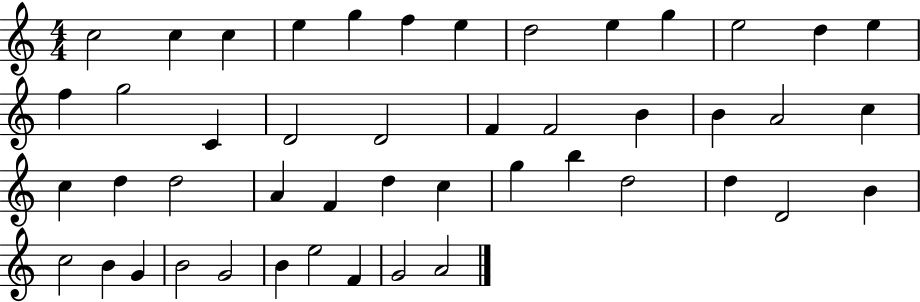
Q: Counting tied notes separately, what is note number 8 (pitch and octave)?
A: D5